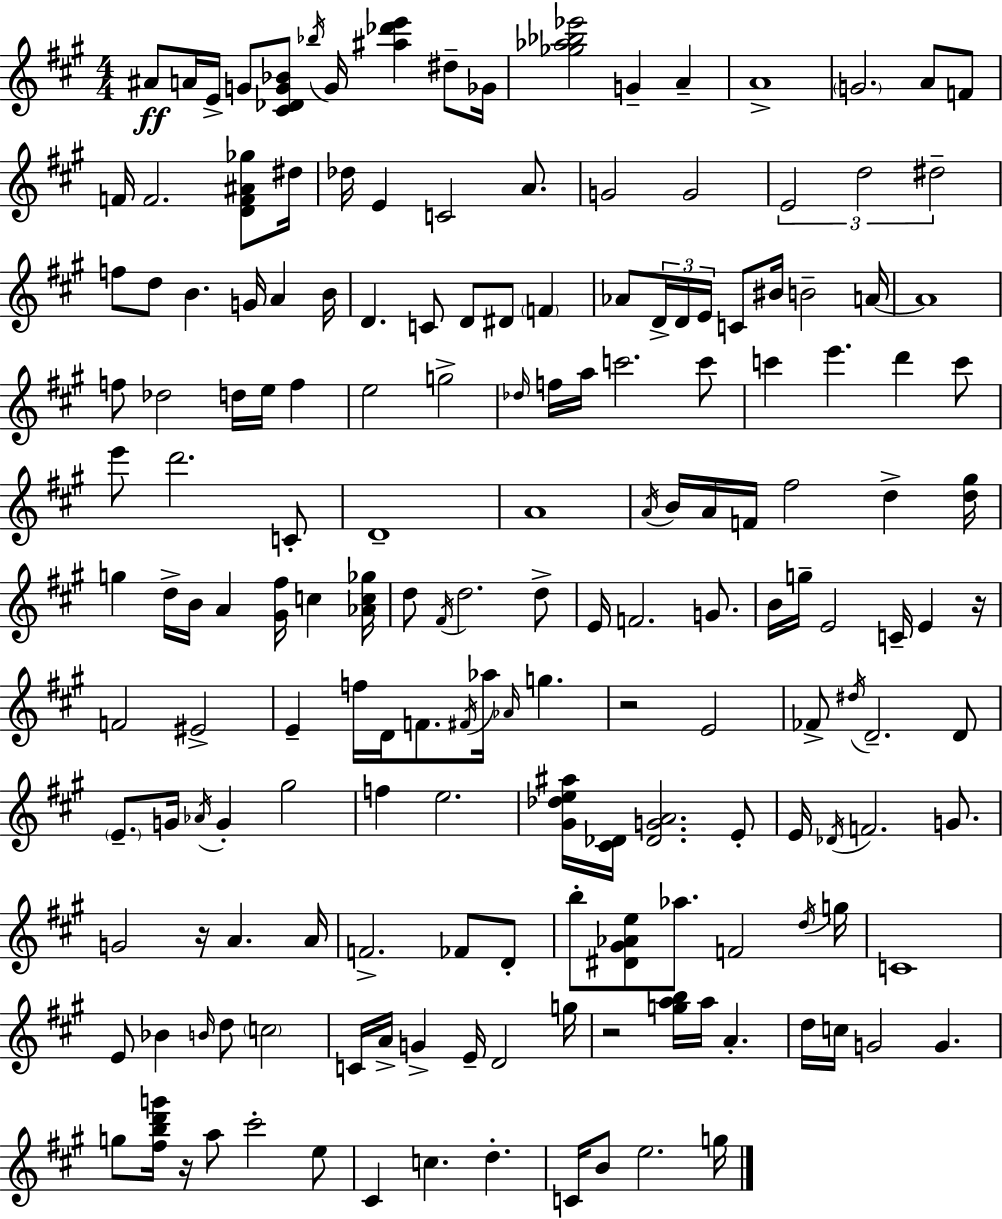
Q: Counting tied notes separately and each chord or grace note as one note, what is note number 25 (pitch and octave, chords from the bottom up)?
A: A4